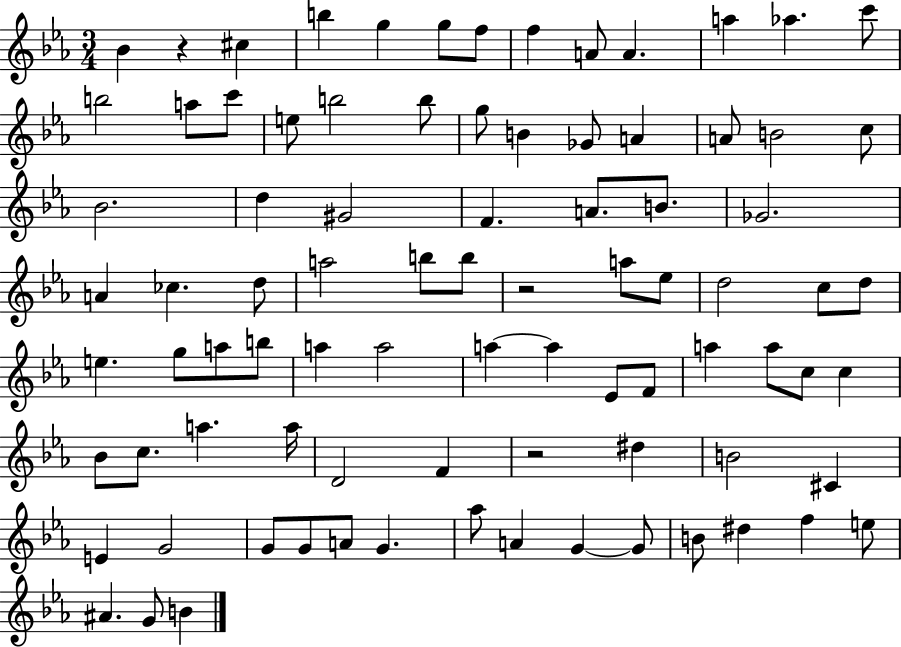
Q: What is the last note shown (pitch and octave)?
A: B4